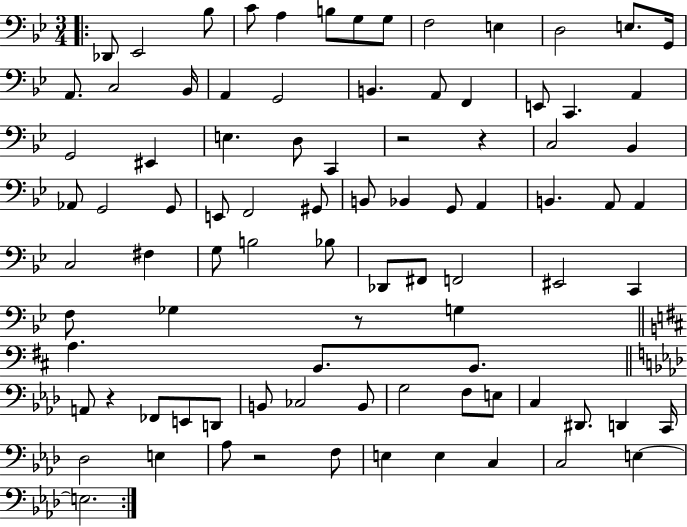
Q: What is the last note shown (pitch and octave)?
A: E3